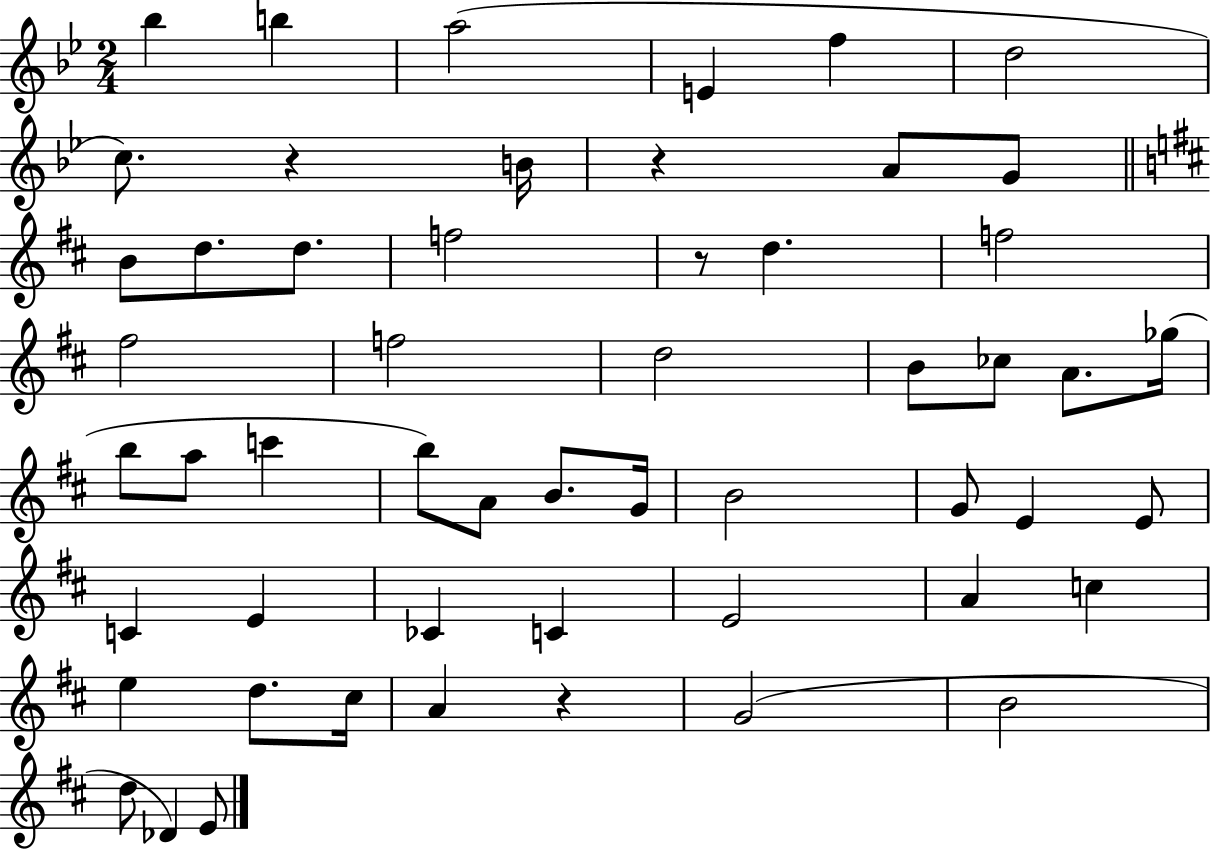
Bb5/q B5/q A5/h E4/q F5/q D5/h C5/e. R/q B4/s R/q A4/e G4/e B4/e D5/e. D5/e. F5/h R/e D5/q. F5/h F#5/h F5/h D5/h B4/e Cb5/e A4/e. Gb5/s B5/e A5/e C6/q B5/e A4/e B4/e. G4/s B4/h G4/e E4/q E4/e C4/q E4/q Cb4/q C4/q E4/h A4/q C5/q E5/q D5/e. C#5/s A4/q R/q G4/h B4/h D5/e Db4/q E4/e